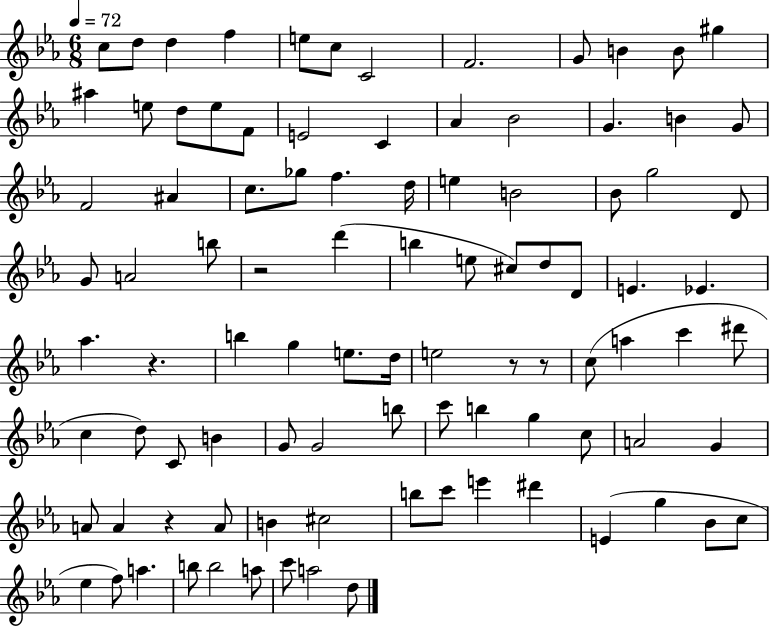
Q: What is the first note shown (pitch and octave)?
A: C5